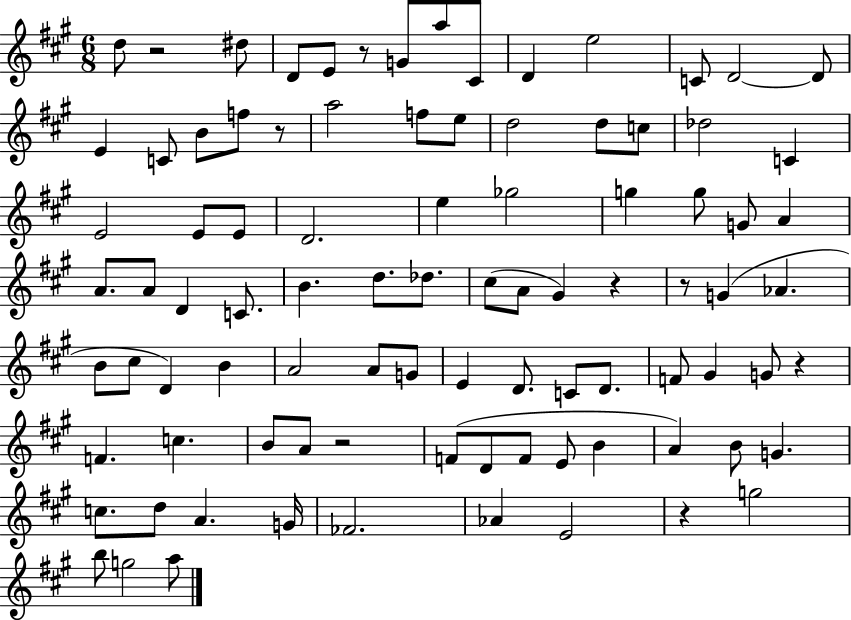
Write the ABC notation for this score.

X:1
T:
M:6/8
L:1/8
K:A
d z4 ^d | D E z =G a C | D2 e4 | =C D4- D |
E2 =C B =f z | a4 =f e | d4 d =c | _d4 =C2 |
E4 E E | D6 | e2 _g4 | =g2 =g =G A2 |
A3/2 A D2 =C3/2 | B3 d3/2 _d3/2 | (c A G2) z2 | z (=G2 _A3 |
B c D2) B2 | A4 A =G | E2 D3/2 =C D3/2 | =F G2 =G z2 |
=F3 =c3 | B A z4 | (=F D =F E B2 | A2) B =G3 |
=c3/2 d A3 =G/2 | _F6 | _A2 E4 | z2 =g4 |
b =g4 a |]